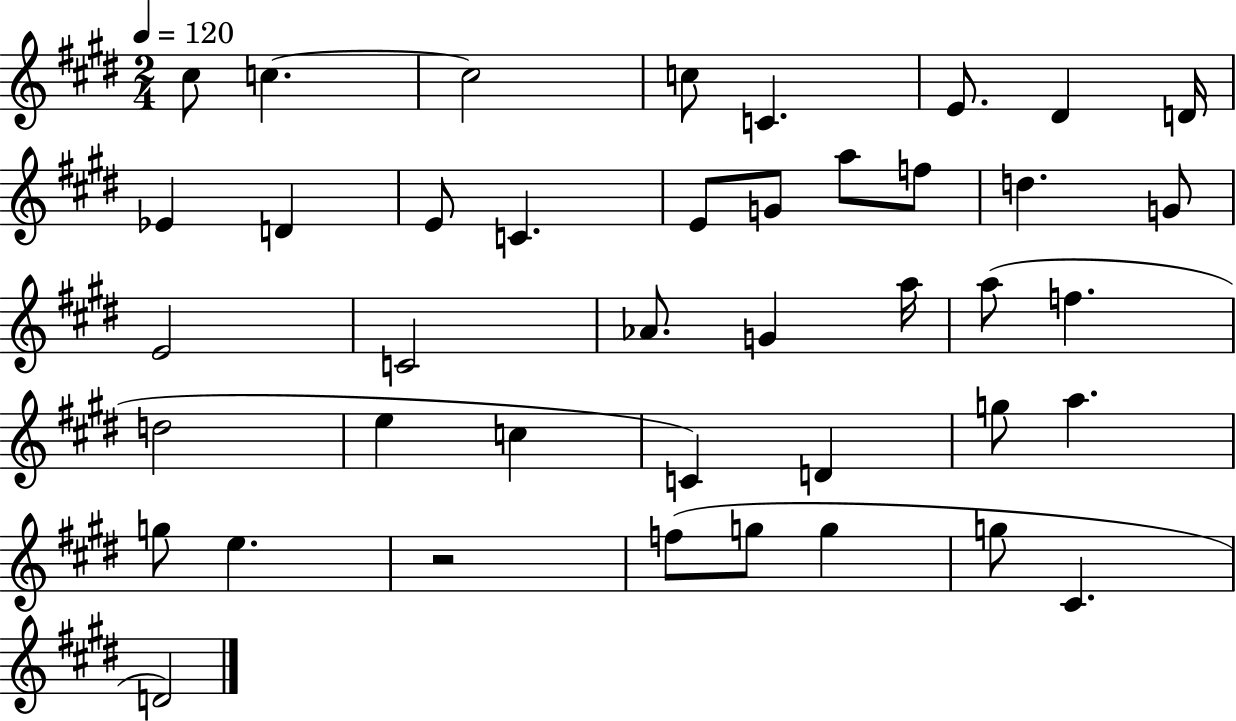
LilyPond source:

{
  \clef treble
  \numericTimeSignature
  \time 2/4
  \key e \major
  \tempo 4 = 120
  cis''8 c''4.~ | c''2 | c''8 c'4. | e'8. dis'4 d'16 | \break ees'4 d'4 | e'8 c'4. | e'8 g'8 a''8 f''8 | d''4. g'8 | \break e'2 | c'2 | aes'8. g'4 a''16 | a''8( f''4. | \break d''2 | e''4 c''4 | c'4) d'4 | g''8 a''4. | \break g''8 e''4. | r2 | f''8( g''8 g''4 | g''8 cis'4. | \break d'2) | \bar "|."
}